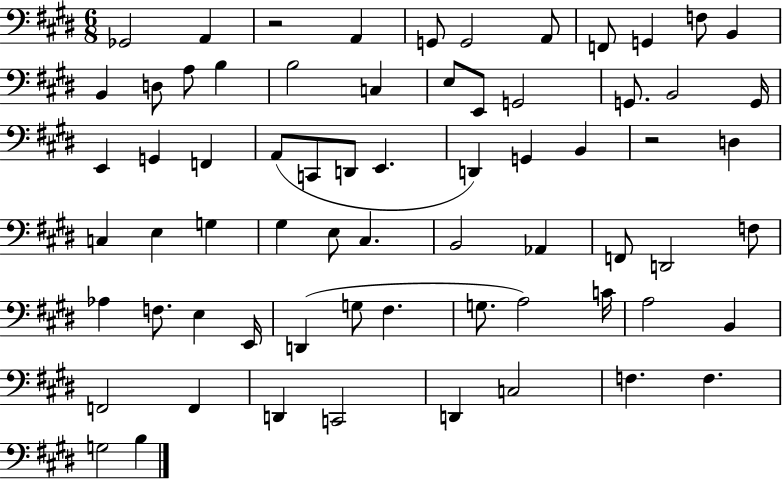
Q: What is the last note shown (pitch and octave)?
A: B3